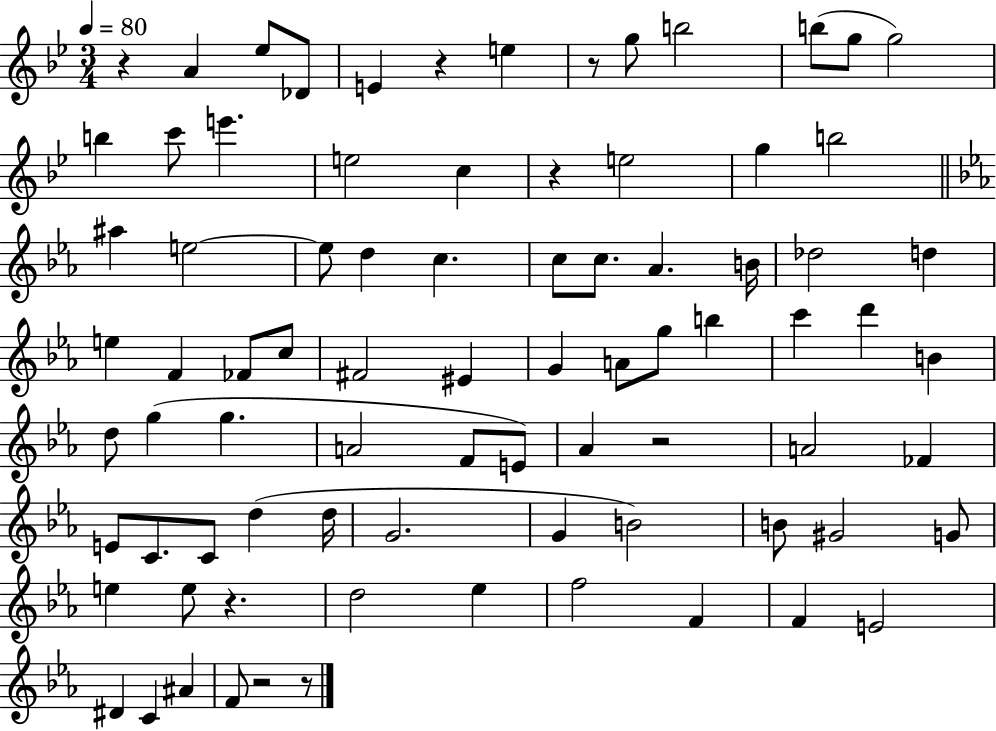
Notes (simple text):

R/q A4/q Eb5/e Db4/e E4/q R/q E5/q R/e G5/e B5/h B5/e G5/e G5/h B5/q C6/e E6/q. E5/h C5/q R/q E5/h G5/q B5/h A#5/q E5/h E5/e D5/q C5/q. C5/e C5/e. Ab4/q. B4/s Db5/h D5/q E5/q F4/q Fb4/e C5/e F#4/h E#4/q G4/q A4/e G5/e B5/q C6/q D6/q B4/q D5/e G5/q G5/q. A4/h F4/e E4/e Ab4/q R/h A4/h Fb4/q E4/e C4/e. C4/e D5/q D5/s G4/h. G4/q B4/h B4/e G#4/h G4/e E5/q E5/e R/q. D5/h Eb5/q F5/h F4/q F4/q E4/h D#4/q C4/q A#4/q F4/e R/h R/e